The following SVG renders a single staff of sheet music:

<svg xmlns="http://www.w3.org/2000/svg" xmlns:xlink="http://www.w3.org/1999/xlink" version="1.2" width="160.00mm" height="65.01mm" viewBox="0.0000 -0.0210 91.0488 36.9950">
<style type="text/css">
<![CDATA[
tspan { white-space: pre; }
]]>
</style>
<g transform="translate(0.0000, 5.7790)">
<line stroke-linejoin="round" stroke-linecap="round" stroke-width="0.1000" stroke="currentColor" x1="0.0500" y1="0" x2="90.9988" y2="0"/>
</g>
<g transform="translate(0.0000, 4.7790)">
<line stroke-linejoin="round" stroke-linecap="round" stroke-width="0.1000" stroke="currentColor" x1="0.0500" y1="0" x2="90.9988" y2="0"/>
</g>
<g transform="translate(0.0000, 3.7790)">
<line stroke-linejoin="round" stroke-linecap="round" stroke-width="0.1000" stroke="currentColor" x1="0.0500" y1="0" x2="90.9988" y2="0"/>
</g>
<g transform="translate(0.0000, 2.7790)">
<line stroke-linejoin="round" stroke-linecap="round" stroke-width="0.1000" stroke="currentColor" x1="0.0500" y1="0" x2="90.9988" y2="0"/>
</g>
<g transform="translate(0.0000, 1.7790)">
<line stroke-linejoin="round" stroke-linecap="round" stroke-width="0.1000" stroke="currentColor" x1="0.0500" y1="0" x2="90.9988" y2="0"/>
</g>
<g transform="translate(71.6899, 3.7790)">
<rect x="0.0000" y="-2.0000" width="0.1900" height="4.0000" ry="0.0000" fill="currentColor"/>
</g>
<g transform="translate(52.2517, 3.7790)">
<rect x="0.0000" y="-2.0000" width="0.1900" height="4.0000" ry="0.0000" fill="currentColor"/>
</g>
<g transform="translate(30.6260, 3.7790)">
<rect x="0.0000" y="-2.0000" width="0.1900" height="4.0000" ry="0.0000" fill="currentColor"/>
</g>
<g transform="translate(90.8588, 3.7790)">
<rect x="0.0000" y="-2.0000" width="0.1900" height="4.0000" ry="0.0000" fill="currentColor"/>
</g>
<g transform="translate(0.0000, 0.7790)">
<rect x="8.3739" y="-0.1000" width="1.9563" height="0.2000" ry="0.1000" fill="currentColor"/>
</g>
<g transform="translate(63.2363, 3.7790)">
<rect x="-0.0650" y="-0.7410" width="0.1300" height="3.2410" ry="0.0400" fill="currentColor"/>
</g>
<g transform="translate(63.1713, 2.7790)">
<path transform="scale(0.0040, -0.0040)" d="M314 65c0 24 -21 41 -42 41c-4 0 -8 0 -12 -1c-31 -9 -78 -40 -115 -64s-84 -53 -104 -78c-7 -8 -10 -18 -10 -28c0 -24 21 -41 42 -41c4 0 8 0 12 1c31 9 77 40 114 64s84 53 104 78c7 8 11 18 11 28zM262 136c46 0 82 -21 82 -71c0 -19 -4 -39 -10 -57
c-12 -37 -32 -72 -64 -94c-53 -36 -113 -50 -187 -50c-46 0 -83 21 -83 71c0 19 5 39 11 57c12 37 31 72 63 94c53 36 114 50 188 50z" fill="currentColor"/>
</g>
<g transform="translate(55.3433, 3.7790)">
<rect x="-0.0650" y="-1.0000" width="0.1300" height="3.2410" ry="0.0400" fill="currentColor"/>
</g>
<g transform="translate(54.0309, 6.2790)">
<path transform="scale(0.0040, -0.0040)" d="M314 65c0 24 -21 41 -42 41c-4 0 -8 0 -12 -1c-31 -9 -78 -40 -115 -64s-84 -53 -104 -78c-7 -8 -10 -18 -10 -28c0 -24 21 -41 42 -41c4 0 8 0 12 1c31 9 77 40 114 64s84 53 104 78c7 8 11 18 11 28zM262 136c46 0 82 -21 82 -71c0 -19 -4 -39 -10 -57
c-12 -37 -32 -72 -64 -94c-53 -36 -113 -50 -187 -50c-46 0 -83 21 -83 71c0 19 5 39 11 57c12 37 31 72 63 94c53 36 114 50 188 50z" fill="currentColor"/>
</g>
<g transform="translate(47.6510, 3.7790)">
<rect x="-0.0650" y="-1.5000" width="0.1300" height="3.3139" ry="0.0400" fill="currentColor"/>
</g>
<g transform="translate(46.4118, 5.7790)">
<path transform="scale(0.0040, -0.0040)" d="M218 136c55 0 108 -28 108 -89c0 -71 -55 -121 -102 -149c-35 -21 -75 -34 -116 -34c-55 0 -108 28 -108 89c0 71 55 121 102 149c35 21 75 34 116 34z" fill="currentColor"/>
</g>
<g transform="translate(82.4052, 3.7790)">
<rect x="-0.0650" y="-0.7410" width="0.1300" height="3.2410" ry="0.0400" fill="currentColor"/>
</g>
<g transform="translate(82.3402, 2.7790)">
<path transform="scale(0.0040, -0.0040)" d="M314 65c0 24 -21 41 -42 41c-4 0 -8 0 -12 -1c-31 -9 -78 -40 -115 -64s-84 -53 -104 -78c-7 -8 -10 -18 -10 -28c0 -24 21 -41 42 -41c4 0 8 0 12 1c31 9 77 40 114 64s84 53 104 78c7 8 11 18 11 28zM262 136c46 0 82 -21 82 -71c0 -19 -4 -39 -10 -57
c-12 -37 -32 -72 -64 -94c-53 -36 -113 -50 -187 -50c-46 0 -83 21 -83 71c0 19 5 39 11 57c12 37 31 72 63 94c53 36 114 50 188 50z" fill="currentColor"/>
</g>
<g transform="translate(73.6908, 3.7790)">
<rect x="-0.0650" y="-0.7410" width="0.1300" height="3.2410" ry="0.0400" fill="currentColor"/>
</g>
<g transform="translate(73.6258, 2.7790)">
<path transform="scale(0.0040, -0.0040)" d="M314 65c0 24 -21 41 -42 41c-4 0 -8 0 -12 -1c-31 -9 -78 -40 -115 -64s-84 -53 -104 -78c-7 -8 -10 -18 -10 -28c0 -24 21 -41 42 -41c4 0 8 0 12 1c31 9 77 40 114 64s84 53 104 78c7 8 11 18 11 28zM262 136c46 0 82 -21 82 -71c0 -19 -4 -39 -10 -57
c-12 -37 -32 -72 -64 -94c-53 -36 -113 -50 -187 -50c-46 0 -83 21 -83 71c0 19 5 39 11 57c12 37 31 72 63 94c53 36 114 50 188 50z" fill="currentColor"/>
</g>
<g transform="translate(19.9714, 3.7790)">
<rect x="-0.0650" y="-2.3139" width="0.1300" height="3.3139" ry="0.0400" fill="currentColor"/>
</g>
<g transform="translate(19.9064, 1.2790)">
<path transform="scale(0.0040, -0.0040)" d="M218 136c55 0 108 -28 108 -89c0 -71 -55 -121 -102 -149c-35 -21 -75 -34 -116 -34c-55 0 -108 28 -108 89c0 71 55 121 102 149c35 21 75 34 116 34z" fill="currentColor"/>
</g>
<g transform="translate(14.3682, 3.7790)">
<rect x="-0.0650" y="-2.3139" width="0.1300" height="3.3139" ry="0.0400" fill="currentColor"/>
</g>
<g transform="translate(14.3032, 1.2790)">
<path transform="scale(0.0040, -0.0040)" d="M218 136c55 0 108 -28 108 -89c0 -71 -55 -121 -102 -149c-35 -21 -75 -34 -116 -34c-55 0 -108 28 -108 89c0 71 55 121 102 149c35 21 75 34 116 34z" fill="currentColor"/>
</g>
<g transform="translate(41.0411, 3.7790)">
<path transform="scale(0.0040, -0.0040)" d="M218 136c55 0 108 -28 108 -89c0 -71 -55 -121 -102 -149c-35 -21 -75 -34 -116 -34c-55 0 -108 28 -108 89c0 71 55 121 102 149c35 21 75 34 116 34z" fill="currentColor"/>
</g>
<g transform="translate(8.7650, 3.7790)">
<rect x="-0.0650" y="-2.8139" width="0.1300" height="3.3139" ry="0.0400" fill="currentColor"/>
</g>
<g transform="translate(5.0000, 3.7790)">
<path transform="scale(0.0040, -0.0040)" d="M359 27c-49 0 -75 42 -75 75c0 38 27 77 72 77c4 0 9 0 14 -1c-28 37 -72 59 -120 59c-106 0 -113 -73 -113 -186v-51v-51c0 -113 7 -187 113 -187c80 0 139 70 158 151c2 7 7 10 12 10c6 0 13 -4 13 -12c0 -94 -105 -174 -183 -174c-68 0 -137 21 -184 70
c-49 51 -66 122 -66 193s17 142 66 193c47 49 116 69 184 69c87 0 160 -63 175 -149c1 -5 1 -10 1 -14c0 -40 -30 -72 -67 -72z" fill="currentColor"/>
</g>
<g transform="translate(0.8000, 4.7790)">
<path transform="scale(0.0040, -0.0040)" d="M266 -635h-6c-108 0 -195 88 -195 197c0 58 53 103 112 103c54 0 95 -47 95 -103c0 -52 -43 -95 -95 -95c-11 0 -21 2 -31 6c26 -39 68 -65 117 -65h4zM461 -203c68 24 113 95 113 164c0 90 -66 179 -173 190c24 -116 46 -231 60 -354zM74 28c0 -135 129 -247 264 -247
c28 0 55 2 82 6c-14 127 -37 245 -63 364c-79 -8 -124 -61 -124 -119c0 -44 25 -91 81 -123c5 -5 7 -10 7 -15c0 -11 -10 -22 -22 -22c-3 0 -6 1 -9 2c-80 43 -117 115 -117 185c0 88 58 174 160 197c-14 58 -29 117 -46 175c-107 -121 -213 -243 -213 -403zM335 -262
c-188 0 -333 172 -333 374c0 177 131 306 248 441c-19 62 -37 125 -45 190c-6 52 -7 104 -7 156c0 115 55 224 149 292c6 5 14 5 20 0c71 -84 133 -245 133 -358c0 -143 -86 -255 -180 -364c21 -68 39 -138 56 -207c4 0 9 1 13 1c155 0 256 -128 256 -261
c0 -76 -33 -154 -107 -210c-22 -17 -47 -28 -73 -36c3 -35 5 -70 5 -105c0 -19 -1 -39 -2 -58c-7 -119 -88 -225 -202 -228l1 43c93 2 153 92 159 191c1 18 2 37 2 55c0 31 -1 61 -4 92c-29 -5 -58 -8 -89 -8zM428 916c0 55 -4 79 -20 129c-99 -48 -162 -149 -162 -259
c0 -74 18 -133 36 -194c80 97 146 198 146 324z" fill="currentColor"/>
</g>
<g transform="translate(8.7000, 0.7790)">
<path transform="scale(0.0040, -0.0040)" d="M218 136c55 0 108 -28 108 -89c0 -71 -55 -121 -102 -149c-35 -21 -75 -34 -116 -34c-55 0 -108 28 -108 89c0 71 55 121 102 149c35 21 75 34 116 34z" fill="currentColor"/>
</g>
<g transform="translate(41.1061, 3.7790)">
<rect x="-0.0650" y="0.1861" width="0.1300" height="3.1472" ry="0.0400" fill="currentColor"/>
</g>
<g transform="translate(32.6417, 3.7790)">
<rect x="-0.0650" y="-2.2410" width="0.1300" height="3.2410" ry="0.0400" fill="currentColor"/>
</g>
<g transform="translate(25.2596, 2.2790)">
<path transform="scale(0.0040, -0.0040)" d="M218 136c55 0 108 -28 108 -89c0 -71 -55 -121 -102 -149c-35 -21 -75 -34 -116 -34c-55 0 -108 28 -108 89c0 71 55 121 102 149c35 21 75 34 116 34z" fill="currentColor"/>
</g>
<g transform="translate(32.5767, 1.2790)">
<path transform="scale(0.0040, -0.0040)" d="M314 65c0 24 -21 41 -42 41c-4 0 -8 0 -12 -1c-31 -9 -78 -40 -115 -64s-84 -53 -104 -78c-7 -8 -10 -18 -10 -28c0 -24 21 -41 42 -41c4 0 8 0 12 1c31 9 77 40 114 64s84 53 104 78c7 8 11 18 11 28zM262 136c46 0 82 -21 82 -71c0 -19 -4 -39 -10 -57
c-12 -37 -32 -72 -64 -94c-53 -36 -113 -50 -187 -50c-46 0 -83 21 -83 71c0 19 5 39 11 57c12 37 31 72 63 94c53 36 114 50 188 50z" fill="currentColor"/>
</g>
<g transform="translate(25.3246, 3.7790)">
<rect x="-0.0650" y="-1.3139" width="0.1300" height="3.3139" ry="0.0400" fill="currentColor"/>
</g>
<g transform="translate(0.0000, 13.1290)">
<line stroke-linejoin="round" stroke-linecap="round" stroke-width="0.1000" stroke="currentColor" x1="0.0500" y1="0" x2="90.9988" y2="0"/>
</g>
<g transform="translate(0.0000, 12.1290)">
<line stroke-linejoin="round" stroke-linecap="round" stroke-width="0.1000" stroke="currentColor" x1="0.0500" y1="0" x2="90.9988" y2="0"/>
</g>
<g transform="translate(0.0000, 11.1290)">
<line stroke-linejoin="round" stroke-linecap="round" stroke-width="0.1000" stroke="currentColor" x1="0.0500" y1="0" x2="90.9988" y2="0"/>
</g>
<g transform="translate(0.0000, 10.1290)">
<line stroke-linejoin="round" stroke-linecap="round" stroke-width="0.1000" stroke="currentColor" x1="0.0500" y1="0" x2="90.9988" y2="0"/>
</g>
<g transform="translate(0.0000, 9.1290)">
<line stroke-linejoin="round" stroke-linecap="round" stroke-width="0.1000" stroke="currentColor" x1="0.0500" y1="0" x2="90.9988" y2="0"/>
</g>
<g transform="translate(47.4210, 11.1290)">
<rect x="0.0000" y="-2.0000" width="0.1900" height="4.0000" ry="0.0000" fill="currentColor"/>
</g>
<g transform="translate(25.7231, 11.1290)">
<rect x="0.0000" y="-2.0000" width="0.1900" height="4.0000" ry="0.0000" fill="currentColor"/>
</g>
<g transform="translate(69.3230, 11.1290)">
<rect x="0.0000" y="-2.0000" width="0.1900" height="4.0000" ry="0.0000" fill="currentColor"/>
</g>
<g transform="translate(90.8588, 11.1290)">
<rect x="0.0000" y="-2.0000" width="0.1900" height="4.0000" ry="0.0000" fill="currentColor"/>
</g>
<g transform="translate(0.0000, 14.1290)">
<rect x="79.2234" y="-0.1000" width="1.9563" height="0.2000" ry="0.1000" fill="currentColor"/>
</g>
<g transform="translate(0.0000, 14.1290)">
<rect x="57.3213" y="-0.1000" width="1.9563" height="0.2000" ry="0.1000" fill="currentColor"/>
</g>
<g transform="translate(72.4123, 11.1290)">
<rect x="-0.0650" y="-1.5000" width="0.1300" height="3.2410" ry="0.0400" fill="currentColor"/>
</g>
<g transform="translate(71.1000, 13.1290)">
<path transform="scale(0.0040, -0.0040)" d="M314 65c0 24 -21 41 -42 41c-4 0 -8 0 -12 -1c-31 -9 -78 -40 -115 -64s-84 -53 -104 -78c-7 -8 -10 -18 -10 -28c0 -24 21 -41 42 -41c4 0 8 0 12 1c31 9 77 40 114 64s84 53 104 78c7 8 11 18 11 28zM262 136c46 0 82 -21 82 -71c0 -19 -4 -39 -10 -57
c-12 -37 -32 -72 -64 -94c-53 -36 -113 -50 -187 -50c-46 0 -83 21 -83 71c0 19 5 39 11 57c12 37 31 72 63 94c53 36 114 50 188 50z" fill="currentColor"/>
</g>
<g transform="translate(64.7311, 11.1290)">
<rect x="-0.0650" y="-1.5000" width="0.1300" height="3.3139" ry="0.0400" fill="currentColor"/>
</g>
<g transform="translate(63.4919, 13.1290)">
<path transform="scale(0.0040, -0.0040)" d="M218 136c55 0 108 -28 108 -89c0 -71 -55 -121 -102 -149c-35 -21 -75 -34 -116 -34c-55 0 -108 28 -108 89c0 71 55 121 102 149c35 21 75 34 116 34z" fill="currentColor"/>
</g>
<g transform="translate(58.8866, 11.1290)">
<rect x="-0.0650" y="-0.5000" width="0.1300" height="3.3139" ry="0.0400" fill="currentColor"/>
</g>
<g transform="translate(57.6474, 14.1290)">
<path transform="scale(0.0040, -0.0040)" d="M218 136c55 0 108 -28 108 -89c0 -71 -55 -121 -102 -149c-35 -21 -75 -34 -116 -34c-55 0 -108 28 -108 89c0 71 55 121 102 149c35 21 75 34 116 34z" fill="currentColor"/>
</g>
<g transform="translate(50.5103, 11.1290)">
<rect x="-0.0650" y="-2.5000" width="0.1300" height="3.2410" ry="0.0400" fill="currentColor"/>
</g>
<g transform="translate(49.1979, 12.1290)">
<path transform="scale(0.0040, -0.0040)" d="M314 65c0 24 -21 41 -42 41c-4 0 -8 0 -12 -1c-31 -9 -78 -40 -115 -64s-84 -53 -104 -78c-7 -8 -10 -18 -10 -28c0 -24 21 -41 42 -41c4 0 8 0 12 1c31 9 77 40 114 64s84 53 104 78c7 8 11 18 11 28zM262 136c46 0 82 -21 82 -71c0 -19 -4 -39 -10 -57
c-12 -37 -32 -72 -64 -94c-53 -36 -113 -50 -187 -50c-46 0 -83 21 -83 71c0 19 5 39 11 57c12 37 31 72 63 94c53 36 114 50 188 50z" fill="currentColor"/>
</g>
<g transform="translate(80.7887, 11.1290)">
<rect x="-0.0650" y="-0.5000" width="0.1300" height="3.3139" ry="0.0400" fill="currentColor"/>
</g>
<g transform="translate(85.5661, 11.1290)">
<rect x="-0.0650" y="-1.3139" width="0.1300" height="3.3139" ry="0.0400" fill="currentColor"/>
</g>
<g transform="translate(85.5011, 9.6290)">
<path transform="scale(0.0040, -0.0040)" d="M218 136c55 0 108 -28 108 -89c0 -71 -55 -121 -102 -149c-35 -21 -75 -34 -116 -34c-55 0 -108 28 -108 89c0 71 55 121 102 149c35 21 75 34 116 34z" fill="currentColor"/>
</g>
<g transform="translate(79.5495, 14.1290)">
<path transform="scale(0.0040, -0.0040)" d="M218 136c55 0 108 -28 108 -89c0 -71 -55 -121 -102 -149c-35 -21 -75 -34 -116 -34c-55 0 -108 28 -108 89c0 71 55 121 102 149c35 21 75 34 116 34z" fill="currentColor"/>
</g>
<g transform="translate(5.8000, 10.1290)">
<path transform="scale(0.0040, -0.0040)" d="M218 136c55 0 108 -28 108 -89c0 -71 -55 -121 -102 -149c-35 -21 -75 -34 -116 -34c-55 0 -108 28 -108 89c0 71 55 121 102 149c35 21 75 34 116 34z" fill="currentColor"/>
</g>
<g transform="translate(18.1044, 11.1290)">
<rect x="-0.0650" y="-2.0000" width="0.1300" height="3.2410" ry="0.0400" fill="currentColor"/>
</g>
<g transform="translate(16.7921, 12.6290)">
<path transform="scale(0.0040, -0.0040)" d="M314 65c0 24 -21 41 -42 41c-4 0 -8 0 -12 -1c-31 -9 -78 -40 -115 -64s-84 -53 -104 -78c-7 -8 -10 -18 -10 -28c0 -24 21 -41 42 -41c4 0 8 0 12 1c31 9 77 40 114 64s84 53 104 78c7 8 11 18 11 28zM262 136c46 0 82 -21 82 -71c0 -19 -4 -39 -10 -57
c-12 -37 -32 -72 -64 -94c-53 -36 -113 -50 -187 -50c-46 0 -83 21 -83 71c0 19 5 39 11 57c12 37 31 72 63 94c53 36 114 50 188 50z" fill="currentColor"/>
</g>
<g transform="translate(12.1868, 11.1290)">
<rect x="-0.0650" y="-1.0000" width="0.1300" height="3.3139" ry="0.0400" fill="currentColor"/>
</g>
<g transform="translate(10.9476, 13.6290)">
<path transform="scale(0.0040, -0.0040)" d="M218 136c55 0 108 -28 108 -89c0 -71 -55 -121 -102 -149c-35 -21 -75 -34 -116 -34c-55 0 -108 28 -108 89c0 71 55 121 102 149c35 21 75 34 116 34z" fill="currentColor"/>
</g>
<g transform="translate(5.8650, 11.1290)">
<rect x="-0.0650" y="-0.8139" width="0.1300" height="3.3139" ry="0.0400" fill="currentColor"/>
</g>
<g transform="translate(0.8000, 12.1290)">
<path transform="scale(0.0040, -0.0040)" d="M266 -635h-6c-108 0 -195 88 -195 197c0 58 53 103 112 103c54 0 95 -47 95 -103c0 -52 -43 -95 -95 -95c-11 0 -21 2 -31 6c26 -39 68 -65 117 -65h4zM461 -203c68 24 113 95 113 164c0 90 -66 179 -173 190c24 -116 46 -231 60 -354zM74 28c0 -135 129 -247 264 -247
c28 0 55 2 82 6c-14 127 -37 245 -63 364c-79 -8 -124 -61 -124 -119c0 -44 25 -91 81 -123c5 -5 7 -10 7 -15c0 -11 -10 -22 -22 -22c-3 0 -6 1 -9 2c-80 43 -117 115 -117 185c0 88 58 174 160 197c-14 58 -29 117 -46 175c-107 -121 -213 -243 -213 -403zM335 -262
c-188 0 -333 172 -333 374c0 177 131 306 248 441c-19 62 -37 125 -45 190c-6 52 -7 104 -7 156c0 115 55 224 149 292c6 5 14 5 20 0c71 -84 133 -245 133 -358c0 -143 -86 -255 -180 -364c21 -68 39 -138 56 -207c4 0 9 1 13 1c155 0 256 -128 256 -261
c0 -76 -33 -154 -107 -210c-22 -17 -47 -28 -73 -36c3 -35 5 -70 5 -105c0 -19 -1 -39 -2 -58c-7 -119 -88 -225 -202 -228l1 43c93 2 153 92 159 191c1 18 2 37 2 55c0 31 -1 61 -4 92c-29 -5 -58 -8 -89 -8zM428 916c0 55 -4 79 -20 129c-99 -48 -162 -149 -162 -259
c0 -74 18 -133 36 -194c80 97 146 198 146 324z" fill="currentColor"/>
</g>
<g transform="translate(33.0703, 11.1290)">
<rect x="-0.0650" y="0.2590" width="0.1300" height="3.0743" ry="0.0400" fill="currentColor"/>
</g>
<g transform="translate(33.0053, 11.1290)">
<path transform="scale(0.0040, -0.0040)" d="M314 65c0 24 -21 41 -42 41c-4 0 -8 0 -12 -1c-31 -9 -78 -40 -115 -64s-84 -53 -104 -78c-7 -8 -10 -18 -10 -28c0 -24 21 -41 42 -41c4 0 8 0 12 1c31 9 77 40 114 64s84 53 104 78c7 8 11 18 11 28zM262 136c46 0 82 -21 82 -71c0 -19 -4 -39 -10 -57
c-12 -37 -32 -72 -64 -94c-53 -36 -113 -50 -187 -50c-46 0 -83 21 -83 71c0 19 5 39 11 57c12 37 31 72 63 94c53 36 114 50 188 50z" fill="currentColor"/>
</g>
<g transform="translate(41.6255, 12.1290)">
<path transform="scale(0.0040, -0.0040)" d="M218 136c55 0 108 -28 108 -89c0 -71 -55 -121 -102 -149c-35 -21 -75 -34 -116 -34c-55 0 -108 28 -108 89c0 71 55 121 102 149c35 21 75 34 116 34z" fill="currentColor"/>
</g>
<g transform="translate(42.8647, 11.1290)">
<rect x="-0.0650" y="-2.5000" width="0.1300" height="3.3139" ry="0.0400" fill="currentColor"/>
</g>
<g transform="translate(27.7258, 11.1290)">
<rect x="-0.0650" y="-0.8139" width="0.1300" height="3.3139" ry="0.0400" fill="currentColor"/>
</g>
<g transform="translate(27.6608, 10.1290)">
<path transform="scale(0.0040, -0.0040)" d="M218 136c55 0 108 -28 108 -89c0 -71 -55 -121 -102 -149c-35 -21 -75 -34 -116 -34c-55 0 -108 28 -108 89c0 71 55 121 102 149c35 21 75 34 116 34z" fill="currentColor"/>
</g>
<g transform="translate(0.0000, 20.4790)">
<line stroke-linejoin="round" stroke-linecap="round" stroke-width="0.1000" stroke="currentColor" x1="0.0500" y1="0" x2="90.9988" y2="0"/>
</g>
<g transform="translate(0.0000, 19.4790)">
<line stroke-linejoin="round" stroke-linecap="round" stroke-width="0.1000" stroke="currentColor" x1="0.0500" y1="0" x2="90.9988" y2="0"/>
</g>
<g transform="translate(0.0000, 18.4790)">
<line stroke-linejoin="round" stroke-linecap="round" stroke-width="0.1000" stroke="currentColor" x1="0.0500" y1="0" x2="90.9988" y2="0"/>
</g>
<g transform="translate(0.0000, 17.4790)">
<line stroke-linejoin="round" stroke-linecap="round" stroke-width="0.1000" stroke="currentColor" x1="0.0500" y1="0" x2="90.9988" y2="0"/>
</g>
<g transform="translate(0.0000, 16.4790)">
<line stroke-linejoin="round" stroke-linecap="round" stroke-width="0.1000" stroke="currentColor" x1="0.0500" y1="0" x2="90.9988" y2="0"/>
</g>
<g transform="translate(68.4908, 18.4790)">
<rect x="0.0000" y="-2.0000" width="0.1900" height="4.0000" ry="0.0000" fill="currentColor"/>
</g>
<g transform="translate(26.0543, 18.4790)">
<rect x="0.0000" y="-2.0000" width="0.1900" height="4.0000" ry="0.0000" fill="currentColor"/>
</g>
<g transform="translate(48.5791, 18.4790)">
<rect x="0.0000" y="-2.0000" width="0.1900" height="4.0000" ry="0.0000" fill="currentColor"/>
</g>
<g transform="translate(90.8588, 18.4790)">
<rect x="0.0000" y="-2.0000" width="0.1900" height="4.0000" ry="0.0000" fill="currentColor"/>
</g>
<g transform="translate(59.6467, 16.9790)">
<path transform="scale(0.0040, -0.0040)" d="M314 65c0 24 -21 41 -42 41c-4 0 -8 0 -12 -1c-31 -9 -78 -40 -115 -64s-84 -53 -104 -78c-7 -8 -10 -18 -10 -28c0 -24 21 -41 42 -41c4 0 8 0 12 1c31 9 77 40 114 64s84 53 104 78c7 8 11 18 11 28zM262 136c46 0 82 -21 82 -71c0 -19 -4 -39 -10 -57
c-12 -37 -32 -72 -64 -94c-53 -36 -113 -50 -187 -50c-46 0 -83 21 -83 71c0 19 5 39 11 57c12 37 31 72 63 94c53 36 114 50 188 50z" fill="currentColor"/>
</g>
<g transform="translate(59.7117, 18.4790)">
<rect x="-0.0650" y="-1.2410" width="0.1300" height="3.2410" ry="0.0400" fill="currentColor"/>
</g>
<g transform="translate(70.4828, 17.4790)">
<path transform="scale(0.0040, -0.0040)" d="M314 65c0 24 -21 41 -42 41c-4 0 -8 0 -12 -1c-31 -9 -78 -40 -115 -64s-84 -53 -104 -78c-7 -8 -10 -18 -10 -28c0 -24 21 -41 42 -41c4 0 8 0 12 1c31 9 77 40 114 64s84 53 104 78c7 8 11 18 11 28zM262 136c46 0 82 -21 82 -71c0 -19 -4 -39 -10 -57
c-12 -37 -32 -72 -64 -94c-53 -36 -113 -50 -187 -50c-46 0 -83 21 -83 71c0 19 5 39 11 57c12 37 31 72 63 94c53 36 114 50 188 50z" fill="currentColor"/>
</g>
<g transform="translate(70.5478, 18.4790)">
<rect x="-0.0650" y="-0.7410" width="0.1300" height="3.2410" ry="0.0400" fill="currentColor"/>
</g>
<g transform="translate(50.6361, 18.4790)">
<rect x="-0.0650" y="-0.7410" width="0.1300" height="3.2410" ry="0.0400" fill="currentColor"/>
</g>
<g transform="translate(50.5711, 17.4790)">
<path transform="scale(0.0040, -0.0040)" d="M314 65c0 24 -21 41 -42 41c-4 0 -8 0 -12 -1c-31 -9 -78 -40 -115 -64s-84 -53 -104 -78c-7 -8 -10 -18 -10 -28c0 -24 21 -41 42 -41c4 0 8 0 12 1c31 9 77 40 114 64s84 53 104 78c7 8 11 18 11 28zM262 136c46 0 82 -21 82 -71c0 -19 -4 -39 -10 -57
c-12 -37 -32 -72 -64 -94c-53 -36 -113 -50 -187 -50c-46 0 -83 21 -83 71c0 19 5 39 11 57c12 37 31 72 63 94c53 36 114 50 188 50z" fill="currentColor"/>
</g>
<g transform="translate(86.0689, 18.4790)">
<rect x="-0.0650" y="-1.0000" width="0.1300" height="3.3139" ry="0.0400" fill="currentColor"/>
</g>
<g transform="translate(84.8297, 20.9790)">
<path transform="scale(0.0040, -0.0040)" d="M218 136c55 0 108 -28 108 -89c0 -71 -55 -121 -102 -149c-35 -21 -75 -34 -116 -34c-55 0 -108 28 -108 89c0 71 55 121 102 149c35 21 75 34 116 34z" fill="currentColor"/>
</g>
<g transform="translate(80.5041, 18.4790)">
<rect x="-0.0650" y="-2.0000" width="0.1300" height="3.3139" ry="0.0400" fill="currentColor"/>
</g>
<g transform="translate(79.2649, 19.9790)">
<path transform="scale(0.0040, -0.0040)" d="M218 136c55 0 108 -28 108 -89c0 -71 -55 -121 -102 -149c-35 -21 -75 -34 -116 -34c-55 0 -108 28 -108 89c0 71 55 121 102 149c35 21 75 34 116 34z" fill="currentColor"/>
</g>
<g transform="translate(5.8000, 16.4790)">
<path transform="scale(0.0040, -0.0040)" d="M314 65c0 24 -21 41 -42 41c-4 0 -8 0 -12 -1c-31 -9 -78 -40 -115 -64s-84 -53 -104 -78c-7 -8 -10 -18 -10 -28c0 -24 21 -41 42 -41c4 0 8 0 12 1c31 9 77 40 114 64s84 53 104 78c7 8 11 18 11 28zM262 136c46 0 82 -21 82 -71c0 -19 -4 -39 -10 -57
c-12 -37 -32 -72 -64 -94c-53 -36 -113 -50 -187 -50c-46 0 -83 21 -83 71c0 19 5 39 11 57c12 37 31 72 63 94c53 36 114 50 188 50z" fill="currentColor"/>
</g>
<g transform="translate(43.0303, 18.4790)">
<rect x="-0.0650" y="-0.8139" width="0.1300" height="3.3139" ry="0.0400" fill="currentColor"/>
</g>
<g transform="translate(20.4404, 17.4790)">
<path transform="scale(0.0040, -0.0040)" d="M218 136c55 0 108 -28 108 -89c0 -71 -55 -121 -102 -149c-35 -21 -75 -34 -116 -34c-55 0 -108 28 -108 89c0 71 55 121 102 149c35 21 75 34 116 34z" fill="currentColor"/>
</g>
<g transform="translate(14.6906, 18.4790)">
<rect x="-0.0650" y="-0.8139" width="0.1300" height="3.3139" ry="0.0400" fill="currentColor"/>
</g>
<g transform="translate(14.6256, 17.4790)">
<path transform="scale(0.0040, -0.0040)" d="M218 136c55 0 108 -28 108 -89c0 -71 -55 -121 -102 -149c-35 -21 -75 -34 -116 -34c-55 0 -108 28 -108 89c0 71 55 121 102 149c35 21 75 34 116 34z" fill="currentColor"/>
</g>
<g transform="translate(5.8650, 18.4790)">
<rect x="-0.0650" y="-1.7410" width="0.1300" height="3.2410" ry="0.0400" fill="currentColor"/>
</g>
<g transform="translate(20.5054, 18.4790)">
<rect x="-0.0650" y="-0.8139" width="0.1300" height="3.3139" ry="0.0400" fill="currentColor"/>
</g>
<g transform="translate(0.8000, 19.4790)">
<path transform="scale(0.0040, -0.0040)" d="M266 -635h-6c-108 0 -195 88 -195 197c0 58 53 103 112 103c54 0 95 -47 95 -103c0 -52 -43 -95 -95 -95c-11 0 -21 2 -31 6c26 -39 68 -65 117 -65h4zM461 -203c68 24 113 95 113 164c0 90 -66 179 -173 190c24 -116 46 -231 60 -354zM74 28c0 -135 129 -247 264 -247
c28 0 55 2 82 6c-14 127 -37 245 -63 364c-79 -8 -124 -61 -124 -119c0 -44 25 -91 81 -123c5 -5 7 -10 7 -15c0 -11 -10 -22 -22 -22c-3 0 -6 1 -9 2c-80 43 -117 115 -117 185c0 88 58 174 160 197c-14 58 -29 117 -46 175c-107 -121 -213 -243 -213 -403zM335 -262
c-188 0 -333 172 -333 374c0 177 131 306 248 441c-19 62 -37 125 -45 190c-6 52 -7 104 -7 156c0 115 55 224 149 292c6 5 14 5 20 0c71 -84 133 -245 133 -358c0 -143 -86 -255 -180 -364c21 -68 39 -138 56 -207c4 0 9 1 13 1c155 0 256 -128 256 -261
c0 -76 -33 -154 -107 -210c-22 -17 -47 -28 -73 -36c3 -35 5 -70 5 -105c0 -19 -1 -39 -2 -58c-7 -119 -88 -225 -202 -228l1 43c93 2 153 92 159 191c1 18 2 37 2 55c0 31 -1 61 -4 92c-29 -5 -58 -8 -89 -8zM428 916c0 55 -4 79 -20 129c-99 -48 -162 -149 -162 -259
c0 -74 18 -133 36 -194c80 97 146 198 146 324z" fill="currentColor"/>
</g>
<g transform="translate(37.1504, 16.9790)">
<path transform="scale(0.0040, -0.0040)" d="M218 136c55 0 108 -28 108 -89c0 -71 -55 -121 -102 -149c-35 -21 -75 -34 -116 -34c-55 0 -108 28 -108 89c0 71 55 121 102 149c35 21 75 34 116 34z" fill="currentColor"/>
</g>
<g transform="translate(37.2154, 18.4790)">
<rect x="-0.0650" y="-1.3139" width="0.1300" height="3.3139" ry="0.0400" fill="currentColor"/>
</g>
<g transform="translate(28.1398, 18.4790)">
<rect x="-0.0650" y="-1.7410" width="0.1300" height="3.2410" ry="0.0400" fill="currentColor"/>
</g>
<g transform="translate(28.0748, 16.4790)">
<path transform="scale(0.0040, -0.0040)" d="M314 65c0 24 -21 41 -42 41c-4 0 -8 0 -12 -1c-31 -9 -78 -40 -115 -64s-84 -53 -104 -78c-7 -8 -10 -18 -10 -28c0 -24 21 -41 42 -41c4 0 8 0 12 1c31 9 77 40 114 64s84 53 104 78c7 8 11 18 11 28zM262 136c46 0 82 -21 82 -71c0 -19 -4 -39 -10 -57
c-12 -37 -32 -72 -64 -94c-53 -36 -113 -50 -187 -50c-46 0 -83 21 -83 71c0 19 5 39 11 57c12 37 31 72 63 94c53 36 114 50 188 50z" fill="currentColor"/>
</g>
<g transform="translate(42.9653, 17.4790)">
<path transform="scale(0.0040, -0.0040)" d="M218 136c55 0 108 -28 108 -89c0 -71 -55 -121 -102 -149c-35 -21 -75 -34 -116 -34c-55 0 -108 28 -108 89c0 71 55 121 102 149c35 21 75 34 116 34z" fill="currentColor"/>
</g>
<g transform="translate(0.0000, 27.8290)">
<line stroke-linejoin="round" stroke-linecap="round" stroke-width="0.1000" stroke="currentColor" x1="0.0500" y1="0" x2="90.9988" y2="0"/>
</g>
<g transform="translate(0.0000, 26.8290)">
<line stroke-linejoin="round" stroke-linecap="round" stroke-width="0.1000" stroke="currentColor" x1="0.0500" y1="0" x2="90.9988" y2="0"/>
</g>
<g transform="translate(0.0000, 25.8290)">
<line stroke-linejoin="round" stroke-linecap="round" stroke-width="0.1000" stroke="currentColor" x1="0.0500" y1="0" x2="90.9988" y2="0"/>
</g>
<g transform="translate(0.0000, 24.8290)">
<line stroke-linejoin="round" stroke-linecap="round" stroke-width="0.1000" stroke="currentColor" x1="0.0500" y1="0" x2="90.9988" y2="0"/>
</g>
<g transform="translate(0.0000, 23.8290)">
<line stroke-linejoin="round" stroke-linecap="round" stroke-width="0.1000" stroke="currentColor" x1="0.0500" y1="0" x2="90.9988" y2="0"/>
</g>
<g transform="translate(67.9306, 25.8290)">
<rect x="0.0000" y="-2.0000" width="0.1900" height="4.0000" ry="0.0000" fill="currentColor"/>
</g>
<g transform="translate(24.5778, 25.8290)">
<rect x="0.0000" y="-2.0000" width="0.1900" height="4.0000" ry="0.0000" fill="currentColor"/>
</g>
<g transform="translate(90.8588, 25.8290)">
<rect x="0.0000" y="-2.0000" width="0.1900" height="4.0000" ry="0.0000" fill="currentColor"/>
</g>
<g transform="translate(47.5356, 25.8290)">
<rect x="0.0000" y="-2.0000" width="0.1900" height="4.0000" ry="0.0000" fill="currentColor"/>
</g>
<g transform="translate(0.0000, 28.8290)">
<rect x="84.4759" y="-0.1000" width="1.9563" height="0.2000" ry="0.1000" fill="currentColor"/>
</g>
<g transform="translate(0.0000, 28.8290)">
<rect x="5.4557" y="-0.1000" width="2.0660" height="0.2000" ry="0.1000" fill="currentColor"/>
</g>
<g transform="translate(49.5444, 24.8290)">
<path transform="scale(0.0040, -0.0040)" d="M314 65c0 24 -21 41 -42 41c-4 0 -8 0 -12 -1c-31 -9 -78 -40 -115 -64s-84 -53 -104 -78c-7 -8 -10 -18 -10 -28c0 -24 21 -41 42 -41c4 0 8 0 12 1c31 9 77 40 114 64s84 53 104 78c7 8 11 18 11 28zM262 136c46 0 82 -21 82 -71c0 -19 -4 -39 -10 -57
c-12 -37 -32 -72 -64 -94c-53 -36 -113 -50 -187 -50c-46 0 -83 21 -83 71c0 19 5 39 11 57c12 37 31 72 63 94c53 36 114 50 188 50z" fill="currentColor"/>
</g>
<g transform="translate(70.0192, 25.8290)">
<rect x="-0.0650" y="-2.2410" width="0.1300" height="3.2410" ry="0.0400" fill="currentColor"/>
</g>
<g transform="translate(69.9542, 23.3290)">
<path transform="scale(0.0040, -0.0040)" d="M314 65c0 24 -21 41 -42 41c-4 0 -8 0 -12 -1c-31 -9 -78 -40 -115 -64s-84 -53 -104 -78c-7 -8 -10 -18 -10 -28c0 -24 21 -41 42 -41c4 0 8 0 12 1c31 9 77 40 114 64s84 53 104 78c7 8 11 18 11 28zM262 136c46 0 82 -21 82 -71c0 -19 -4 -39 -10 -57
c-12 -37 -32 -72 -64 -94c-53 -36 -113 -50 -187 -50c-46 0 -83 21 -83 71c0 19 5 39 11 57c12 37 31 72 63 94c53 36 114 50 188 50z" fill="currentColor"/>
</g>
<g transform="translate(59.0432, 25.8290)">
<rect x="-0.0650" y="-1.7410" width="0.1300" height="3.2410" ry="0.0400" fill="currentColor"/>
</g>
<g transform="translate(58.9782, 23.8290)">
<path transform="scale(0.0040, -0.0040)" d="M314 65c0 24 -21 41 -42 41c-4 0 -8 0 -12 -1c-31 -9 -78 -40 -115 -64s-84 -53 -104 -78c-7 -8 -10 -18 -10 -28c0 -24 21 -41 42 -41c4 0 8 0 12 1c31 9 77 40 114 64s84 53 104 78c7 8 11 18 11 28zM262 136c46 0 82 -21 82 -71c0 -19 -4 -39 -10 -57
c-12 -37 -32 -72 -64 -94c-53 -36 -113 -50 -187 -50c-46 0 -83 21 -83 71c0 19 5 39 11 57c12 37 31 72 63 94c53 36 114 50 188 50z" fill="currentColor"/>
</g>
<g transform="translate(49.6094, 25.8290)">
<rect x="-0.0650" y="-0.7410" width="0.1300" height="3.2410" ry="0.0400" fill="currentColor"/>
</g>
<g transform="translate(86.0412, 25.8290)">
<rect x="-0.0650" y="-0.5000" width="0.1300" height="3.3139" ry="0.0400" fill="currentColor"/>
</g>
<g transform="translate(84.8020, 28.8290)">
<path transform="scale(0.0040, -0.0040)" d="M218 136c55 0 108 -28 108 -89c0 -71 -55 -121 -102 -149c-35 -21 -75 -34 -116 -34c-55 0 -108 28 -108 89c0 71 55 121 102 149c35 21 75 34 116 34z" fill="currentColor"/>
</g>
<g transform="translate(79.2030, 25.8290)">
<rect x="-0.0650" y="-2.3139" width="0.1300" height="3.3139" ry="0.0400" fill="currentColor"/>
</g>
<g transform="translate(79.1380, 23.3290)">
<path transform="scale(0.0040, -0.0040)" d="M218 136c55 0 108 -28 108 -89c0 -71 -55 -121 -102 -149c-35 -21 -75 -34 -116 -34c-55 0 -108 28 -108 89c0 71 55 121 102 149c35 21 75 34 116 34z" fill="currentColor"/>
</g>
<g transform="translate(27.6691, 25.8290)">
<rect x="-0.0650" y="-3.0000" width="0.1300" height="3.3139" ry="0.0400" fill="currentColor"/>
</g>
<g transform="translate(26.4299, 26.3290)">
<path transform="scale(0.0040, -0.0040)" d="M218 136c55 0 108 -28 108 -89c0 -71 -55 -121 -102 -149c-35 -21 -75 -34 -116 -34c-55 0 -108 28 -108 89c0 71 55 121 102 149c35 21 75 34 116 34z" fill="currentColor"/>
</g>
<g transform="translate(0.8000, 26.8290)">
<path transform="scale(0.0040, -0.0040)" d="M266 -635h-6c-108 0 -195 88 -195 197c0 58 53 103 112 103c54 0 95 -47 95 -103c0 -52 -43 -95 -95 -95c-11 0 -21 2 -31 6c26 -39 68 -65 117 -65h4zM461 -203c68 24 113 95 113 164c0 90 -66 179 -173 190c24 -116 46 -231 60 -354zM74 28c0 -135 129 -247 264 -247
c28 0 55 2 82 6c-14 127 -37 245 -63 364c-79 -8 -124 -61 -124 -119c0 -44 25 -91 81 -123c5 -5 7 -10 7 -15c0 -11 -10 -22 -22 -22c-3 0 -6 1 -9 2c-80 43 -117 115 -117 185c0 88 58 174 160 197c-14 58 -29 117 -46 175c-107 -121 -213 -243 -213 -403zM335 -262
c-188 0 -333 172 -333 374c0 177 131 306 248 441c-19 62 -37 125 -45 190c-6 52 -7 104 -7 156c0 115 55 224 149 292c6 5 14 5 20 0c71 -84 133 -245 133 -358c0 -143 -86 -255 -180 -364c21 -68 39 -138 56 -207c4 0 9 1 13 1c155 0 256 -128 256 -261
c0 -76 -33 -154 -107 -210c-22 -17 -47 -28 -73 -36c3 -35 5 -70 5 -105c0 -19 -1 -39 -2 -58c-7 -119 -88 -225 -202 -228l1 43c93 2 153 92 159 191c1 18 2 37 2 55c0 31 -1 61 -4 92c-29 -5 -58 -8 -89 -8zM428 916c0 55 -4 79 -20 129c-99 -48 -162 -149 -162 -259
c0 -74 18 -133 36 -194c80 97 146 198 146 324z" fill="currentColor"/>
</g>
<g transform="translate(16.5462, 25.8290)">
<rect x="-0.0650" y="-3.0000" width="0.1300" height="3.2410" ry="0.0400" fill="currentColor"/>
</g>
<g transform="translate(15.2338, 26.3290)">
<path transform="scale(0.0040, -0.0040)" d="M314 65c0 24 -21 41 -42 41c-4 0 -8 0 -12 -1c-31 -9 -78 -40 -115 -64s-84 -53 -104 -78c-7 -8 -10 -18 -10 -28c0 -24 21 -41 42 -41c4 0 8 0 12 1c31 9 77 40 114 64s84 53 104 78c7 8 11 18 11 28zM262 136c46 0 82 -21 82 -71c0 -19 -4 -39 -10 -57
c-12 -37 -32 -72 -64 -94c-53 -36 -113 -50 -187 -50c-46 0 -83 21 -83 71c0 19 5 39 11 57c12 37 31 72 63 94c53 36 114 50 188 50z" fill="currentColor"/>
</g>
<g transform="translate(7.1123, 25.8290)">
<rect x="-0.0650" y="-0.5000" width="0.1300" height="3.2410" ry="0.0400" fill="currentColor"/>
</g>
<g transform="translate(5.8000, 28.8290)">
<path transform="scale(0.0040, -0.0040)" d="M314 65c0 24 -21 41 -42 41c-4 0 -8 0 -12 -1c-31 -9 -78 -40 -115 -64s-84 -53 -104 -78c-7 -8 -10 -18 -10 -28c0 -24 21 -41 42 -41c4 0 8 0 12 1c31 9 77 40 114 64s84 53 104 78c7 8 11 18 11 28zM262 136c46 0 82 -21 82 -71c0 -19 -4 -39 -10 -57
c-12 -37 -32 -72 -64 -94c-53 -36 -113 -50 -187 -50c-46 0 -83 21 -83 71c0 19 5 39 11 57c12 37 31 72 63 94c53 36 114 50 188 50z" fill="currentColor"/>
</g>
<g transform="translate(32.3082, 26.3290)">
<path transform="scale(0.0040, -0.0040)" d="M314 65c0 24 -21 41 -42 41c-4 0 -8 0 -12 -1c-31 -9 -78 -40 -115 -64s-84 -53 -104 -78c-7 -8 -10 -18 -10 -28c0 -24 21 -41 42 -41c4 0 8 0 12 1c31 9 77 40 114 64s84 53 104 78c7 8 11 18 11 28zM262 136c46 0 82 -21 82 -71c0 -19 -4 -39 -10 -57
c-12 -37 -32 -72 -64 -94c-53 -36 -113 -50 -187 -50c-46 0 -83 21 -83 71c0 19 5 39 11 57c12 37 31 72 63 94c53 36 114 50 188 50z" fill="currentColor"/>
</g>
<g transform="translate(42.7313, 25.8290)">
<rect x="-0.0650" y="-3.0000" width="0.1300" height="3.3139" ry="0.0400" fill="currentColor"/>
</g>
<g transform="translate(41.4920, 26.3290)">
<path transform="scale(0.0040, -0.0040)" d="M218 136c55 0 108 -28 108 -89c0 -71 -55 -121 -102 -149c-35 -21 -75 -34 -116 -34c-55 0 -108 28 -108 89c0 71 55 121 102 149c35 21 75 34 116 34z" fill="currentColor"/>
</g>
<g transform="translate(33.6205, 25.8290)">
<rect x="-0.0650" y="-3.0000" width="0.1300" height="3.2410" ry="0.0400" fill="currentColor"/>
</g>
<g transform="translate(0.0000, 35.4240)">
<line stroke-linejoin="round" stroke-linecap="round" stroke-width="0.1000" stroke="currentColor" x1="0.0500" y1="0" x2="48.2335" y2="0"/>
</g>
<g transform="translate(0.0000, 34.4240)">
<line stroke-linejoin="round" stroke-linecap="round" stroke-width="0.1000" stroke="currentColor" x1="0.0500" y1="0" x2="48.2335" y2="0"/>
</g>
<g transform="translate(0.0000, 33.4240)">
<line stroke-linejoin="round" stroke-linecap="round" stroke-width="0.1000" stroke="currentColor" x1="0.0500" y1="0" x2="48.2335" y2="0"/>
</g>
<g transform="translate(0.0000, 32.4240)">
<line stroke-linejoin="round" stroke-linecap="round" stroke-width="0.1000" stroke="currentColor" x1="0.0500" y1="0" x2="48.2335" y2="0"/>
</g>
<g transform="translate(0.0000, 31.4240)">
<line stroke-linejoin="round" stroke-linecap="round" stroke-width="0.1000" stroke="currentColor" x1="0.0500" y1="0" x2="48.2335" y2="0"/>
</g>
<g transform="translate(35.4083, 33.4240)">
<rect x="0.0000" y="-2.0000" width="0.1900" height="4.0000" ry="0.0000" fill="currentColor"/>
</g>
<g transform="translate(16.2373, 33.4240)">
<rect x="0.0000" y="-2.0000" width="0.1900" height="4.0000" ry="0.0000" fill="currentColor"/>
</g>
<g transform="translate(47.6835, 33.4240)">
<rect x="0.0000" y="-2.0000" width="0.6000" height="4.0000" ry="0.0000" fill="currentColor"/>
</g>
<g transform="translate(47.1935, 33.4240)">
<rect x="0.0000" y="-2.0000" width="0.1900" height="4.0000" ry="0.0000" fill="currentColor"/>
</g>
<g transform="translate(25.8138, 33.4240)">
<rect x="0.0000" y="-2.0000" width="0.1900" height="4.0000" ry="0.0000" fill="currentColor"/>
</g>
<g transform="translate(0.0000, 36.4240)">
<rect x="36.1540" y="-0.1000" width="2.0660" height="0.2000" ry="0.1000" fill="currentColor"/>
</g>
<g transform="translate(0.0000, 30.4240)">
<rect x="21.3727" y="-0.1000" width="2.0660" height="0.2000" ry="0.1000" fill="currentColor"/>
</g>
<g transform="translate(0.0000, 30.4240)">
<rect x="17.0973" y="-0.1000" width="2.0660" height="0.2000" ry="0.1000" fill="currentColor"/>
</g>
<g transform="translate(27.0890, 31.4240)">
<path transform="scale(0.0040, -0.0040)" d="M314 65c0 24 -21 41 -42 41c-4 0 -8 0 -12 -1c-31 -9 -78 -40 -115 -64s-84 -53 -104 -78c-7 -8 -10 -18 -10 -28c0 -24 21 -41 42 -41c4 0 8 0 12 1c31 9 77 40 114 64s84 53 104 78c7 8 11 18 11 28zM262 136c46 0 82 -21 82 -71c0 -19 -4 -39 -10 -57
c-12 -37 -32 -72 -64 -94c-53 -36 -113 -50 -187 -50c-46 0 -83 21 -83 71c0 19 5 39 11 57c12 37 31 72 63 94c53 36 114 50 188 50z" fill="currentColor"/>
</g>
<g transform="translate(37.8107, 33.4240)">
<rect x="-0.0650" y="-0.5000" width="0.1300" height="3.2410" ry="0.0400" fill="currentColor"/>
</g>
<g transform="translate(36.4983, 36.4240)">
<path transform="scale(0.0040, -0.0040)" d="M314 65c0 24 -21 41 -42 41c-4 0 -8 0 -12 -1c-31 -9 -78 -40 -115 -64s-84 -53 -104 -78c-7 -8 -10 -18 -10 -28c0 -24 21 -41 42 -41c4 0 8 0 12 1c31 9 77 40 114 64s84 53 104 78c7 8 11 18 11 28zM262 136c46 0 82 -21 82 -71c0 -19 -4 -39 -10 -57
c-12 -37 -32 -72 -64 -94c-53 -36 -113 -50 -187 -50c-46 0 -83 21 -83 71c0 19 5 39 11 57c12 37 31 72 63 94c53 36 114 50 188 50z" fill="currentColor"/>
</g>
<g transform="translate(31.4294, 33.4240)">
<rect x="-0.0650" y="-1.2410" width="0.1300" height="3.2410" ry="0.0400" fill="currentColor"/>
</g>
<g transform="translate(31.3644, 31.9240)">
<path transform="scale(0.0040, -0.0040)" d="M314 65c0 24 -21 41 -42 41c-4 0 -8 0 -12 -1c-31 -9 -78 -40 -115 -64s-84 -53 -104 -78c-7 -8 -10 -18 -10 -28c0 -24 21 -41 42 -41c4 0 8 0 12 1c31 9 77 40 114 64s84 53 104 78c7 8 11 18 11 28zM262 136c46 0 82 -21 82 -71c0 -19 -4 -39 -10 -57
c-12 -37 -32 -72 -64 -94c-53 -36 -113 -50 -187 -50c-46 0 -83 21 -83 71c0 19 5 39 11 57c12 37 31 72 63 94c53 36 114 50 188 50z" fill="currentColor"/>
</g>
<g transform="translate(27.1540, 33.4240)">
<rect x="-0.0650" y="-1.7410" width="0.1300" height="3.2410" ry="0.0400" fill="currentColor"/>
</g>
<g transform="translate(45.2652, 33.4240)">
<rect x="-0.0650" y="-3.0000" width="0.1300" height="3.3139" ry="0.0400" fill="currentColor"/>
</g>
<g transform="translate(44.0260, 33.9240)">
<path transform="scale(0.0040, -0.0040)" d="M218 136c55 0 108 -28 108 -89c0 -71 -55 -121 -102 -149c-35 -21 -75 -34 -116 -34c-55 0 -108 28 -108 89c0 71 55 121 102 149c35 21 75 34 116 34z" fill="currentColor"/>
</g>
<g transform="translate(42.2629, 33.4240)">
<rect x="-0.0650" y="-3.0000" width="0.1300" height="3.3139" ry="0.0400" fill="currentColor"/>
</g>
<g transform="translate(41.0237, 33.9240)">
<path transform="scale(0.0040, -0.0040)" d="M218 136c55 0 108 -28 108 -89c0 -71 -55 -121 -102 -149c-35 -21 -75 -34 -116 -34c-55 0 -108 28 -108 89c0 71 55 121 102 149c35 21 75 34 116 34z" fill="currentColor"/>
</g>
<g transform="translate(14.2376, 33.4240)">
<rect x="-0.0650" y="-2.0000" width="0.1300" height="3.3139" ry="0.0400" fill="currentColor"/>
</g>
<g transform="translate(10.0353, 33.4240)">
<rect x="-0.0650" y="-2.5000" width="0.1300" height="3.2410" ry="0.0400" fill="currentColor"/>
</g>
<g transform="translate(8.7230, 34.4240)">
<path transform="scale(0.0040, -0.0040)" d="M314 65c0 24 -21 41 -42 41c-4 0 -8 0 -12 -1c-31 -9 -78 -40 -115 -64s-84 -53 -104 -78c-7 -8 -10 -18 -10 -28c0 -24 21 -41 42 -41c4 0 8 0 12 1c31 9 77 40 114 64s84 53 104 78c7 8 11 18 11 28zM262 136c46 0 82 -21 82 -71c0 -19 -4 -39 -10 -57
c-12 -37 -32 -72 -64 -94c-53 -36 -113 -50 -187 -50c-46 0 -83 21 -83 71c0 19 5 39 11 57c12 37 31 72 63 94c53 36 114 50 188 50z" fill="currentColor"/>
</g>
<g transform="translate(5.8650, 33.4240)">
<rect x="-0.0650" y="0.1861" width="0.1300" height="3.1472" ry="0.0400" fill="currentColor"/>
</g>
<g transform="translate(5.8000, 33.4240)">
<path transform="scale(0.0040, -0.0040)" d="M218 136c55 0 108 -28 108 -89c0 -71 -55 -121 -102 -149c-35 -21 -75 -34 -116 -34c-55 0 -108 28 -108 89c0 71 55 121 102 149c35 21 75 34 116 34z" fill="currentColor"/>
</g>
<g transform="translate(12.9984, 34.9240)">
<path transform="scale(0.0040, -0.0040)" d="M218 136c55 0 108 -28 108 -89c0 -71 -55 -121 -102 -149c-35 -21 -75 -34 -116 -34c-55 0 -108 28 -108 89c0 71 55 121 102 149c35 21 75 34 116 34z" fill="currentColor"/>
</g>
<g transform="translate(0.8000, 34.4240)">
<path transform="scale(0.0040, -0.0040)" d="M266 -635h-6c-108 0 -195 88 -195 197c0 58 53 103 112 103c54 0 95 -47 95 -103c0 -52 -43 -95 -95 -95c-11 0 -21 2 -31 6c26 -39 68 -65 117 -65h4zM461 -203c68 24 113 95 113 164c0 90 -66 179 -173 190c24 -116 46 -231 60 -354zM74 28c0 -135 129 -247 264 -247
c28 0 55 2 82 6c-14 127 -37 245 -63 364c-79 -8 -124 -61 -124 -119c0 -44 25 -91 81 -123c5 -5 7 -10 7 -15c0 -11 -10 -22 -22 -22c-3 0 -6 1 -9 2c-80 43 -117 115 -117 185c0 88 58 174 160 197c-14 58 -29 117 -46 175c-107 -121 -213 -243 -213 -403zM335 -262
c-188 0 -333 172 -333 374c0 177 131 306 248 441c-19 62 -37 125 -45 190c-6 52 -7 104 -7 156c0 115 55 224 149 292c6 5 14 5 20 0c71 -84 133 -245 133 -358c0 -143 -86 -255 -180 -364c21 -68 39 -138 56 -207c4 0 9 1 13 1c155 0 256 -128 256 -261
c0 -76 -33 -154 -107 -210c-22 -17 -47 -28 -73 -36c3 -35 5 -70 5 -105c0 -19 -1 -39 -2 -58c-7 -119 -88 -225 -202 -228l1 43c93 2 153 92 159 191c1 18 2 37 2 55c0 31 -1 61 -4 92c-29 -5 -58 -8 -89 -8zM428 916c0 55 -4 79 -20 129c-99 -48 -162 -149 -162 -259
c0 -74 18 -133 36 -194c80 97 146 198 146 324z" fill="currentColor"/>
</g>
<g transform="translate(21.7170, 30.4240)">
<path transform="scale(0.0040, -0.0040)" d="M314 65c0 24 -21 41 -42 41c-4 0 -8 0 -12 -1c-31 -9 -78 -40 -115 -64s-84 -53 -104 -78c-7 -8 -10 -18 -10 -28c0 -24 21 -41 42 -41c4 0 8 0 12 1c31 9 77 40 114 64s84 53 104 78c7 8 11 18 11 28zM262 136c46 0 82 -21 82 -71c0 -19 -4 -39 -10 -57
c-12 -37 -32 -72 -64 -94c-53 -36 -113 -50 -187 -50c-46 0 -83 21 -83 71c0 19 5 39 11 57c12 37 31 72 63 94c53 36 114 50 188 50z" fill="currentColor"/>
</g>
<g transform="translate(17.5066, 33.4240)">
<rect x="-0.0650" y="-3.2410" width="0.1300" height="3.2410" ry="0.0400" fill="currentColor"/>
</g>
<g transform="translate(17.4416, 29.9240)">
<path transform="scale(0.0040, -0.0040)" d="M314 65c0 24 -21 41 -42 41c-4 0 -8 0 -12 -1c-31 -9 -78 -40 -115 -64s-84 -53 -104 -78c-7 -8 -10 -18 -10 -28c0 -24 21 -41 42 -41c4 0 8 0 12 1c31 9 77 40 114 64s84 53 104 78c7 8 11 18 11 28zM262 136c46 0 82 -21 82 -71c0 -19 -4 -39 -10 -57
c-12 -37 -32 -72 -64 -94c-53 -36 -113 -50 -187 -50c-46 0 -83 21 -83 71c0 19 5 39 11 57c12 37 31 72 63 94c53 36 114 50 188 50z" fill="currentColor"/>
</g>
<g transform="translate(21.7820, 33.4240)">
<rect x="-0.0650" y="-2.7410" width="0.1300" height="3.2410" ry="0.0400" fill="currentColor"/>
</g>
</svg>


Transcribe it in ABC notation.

X:1
T:
M:C
L:1/8
K:C
a2 g2 g2 e2 | g4 B2 E2 | D4 d4 | d4 d4 |
d2 D2 F4 | d2 B4 G2 | G4 C2 E2 | E4 C2 e2 |
f4 d2 d2 | f4 e2 d2 | d4 e4 | d4 F2 D2 |
C4 A4 | A2 A4 A2 | d4 f4 | g4 g2 C2 |
B2 G4 F2 | b4 a4 | f4 e4 | C4 A2 A2 |]